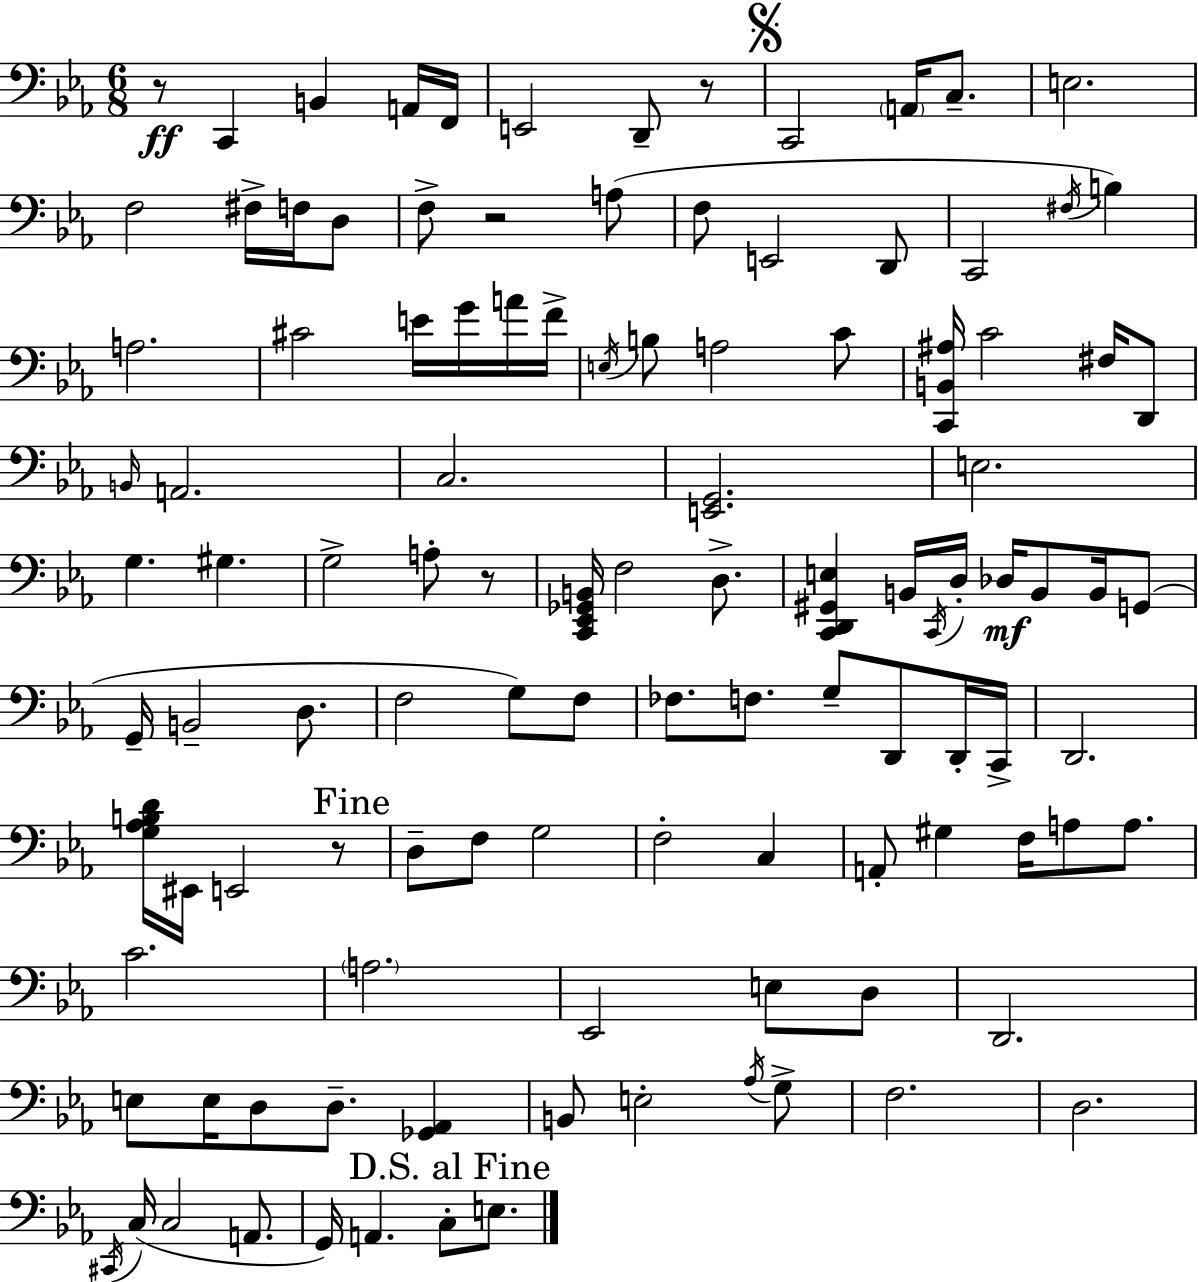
R/e C2/q B2/q A2/s F2/s E2/h D2/e R/e C2/h A2/s C3/e. E3/h. F3/h F#3/s F3/s D3/e F3/e R/h A3/e F3/e E2/h D2/e C2/h {F#3/s} B3/q A3/h. C#4/h E4/s G4/s A4/s F4/s {E3/s} B3/e A3/h C4/e [C2,B2,A#3]/s C4/h F#3/s D2/e {B2/s} A2/h. C3/h. [E2,G2]/h. E3/h. G3/q. G#3/q. G3/h A3/e R/e [C2,Eb2,Gb2,B2]/s F3/h D3/e. [C2,D2,G#2,E3]/q B2/s {C2/s} D3/s Db3/s B2/e B2/s G2/e G2/s B2/h D3/e. F3/h G3/e F3/e Fb3/e. F3/e. G3/e D2/e D2/s C2/s D2/h. [G3,Ab3,B3,D4]/s E#2/s E2/h R/e D3/e F3/e G3/h F3/h C3/q A2/e G#3/q F3/s A3/e A3/e. C4/h. A3/h. Eb2/h E3/e D3/e D2/h. E3/e E3/s D3/e D3/e. [Gb2,Ab2]/q B2/e E3/h {Ab3/s} G3/e F3/h. D3/h. {C#2/s} C3/s C3/h A2/e. G2/s A2/q. C3/e E3/e.